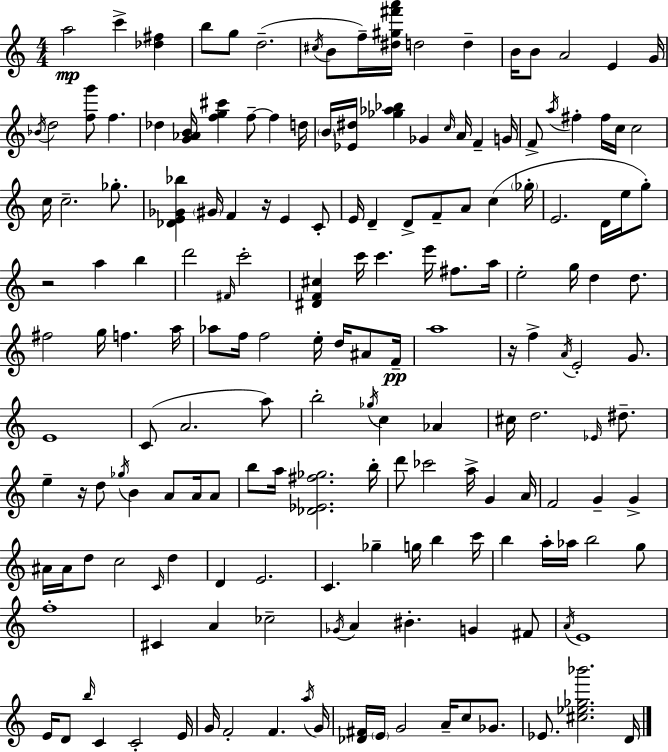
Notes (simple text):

A5/h C6/q [Db5,F#5]/q B5/e G5/e D5/h. {C#5/s} B4/e F5/s [D#5,G#5,F#6,A6]/s D5/h D5/q B4/s B4/e A4/h E4/q G4/s {Bb4/s} D5/h [F5,G6]/e F5/q. Db5/q [G4,Ab4,B4]/s [F5,G5,C#6]/q F5/e F5/q D5/s B4/s [Eb4,D#5]/s [Gb5,Ab5,Bb5]/q Gb4/q {C5/s} A4/s F4/q G4/s F4/e {A5/s} F#5/q F#5/s C5/s C5/h C5/s C5/h. Gb5/e. [Db4,E4,Gb4,Bb5]/q G#4/s F4/q R/s E4/q C4/e E4/s D4/q D4/e F4/e A4/e C5/q Gb5/s E4/h. D4/s E5/s G5/e R/h A5/q B5/q D6/h {F#4/s} C6/h [D#4,F4,C#5]/q C6/s C6/q. E6/s F#5/e. A5/s E5/h G5/s D5/q D5/e. F#5/h G5/s F5/q. A5/s Ab5/e F5/s F5/h E5/s D5/s A#4/e F4/s A5/w R/s F5/q {A4/s} E4/h G4/e. E4/w C4/e A4/h. A5/e B5/h {Gb5/s} C5/q Ab4/q C#5/s D5/h. {Eb4/s} D#5/e. E5/q R/s D5/e {Gb5/s} B4/q A4/e A4/s A4/e B5/e A5/s [Db4,Eb4,F#5,Gb5]/h. B5/s D6/e Cb6/h A5/s G4/q A4/s F4/h G4/q G4/q A#4/s A#4/s D5/e C5/h {C4/s} D5/q D4/q E4/h. C4/q. Gb5/q G5/s B5/q C6/s B5/q A5/s Ab5/s B5/h G5/e F5/w C#4/q A4/q Cb5/h {Gb4/s} A4/q B#4/q. G4/q F#4/e {A4/s} E4/w E4/s D4/e {B5/s} C4/q C4/h E4/s G4/s F4/h F4/q. {A5/s} G4/s [Db4,F#4]/s E4/s G4/h A4/s C5/e Gb4/e. Eb4/e. [C#5,Eb5,Gb5,Bb6]/h. D4/s